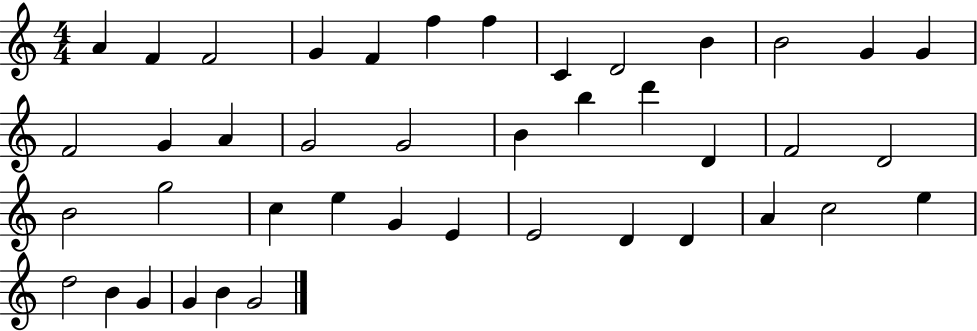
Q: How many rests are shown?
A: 0